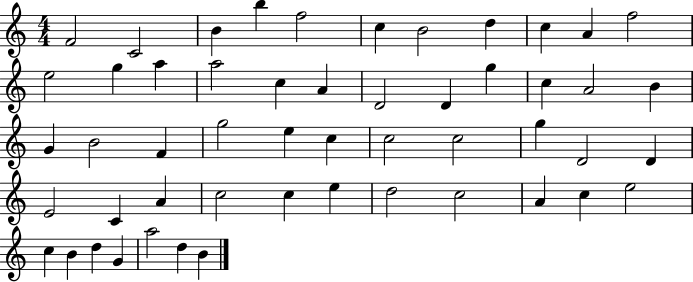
{
  \clef treble
  \numericTimeSignature
  \time 4/4
  \key c \major
  f'2 c'2 | b'4 b''4 f''2 | c''4 b'2 d''4 | c''4 a'4 f''2 | \break e''2 g''4 a''4 | a''2 c''4 a'4 | d'2 d'4 g''4 | c''4 a'2 b'4 | \break g'4 b'2 f'4 | g''2 e''4 c''4 | c''2 c''2 | g''4 d'2 d'4 | \break e'2 c'4 a'4 | c''2 c''4 e''4 | d''2 c''2 | a'4 c''4 e''2 | \break c''4 b'4 d''4 g'4 | a''2 d''4 b'4 | \bar "|."
}